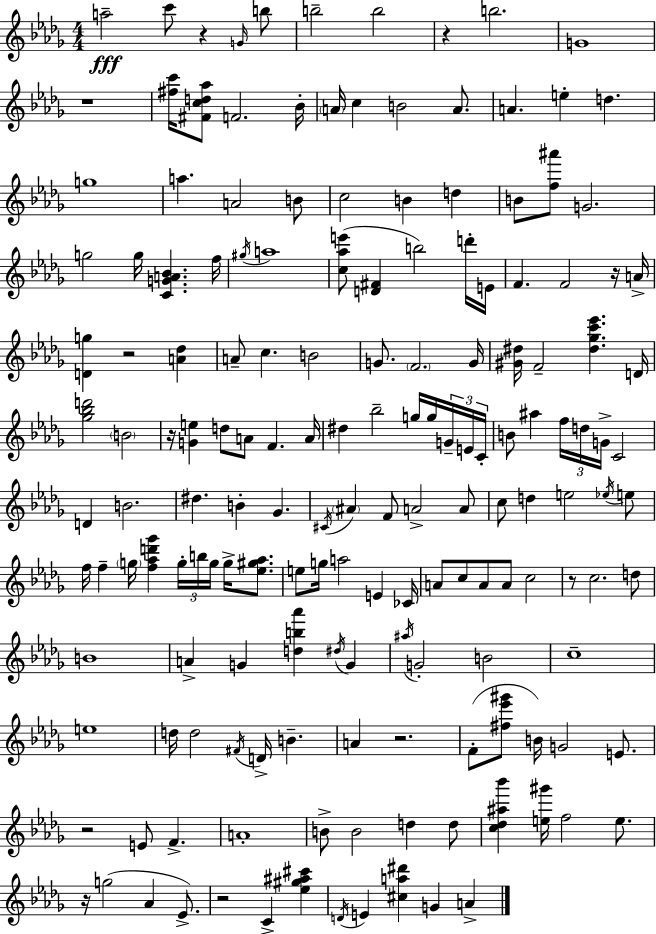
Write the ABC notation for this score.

X:1
T:
M:4/4
L:1/8
K:Bbm
!fff!!tenuto!=a4 c' z2 {=G/2} =b | !tenuto!=b4 =b4 | z2 =b6 | =G8 |
z8 | [^fc']/2 [^Fc=da] =F6 .B/2 | =A/2 c2 =B4 =A3/2 | =A3 .=e2 =d3 |
=g8 | =a3 =A4 =B | c4 =B2 =d2 | =B [f^a'] =G6 |
=g4 =g/2 [C=G=AB]3 f/2 | {/^g/2} =a8 | ([ca=e'] [=D^F]2 =b4) .=d'/2 =E/2 | F3 F4 z/2 !accent!=A/2 |
[=D=g]2 z4 [=A_d]2 | !tenuto!=A c3 =B4 | =G3/2 F6 =G/2 | [^G^d]/2 !tenuto!F4 [^d_gc'e']3 =D/2 |
[gb=d']4 =B4 | z/2 [=G=e]2 =d =A F3 =A/2 | ^d2 !tenuto!b4 =g/2 =g/2 (3!tenuto!=G/2 =E/2 .C/2 | =B ^a2 (3f/2 =d/2 !accent!=G/2 C4 |
=D2 =B6 | ^d3 .=B2 G3 | {/^C/2} ^A2 F !accent!=A4 =A | c =d2 =e4 {/_e/2} =e |
f/2 !tenuto!f2 =g/2 [fa=d'_g']2 (3.=g/2 =b/2 =g/2 !accent!=g/2 [e^ga]3/2 | =e =g/2 =a4 =E2 _C/2 | =A c =A =A c4 | z c6 =d |
=B8 | !accent!=A2 =G2 [=d=b_a']2 {/^d/2} =G2 | {/^a/2} .=G4 =B4 | !tenuto!c8 |
=e8 | =d/2 =d4 {/^F/2} !accent!=D/2 !tenuto!=B3 | =A2 z6 | (.F [^fe'^g'] =B/2) =G4 =E3/2 |
z4 =E !accent!F3 | .=A8 | !accent!=B =B4 =d2 =d | [cd^ab']2 [=e^g']/2 f4 =e3/2 |
z/2 (=g4 A2 !accent!E3/2) | z4 !accent!C2 [e^g^a^c']2 | {/=D/2} =E2 [^c=a^d']2 =G2 !accent!=A2 |]